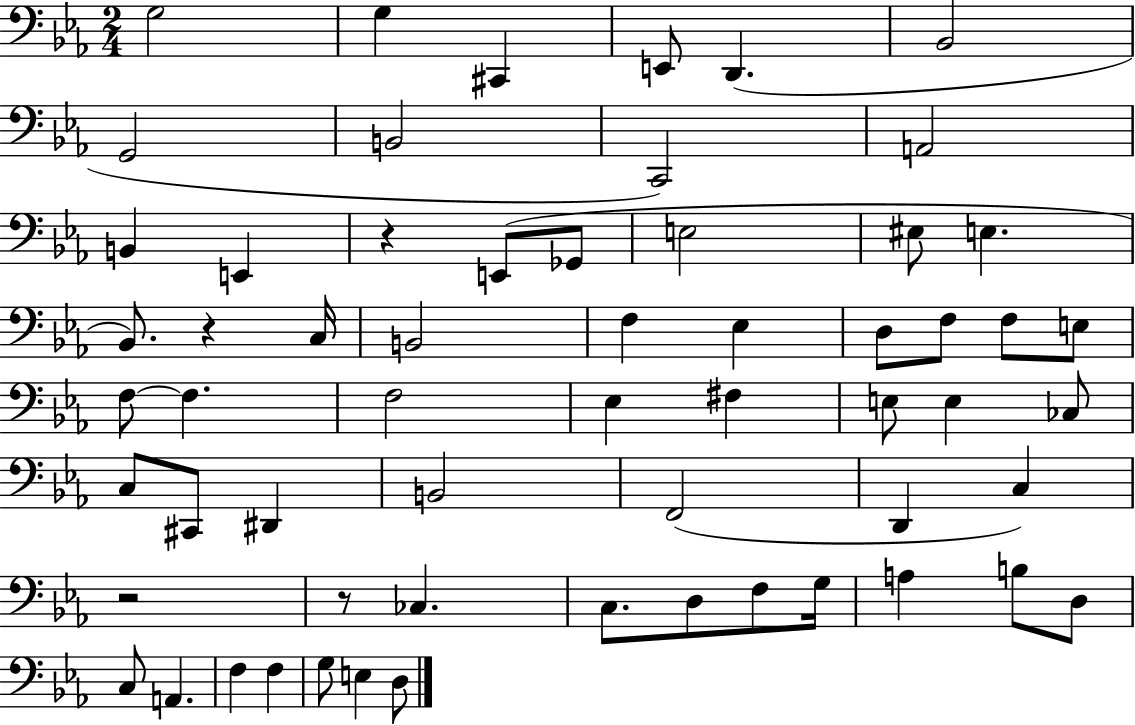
X:1
T:
M:2/4
L:1/8
K:Eb clef=bass
G,4 | G,2 ^C,,2 | =E,, (D,,3 | B,,4 |
G,,4 | =B,,4 | C,,4) | =A,,4 |
=B,,2 =E,,2 | z2 (=E,, _G,, | =E,4 | ^E, =E,3 |
B,,3/2) z2 C,/2 | =B,,4 | F,2 E,2 | D, F, F, =E, |
F,- F,3 | F,4 | E,2 ^F,2 | =E, =E,2 _C, |
C, ^C,, ^D,,2 | =B,,4 | (F,,4 | D,,2 C,2) |
z4 | z _C,3 | C,3/2 D, F, G,/2 | =A,2 =B, D, |
C, =A,,3 | F,2 F,2 | G, =E,2 D, |]